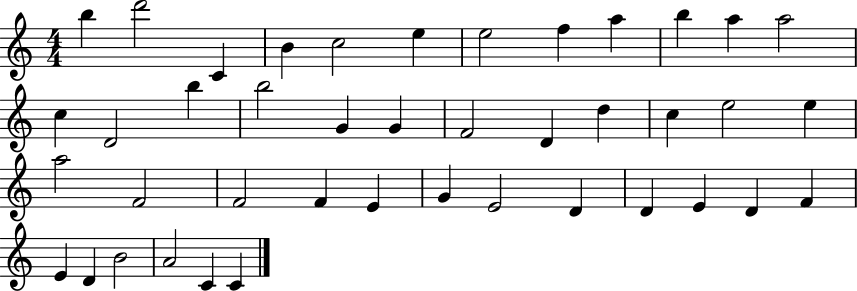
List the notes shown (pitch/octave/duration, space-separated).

B5/q D6/h C4/q B4/q C5/h E5/q E5/h F5/q A5/q B5/q A5/q A5/h C5/q D4/h B5/q B5/h G4/q G4/q F4/h D4/q D5/q C5/q E5/h E5/q A5/h F4/h F4/h F4/q E4/q G4/q E4/h D4/q D4/q E4/q D4/q F4/q E4/q D4/q B4/h A4/h C4/q C4/q